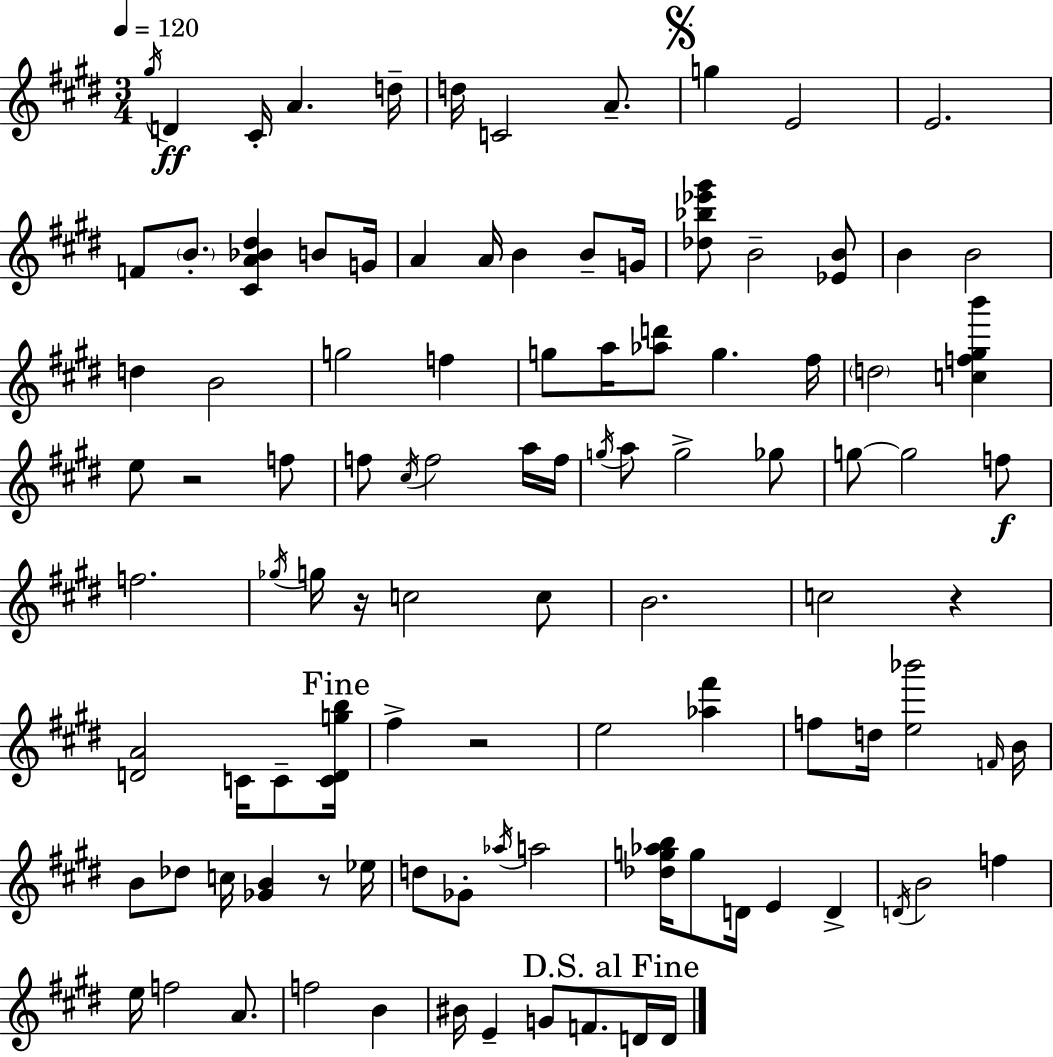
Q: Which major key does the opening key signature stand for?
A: E major